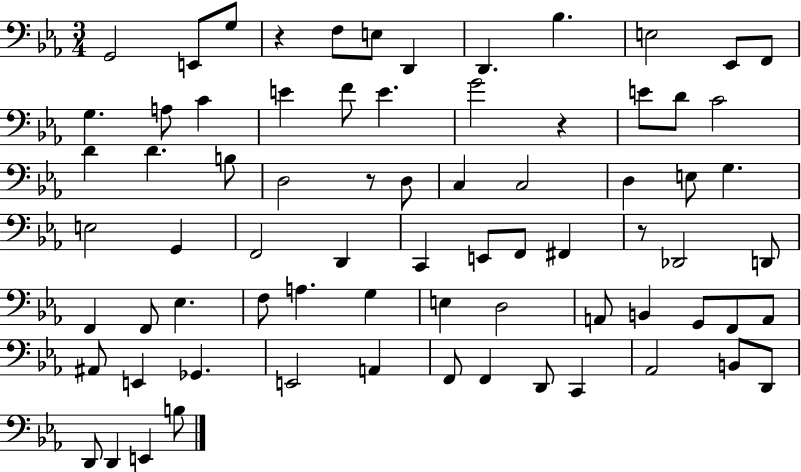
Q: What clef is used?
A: bass